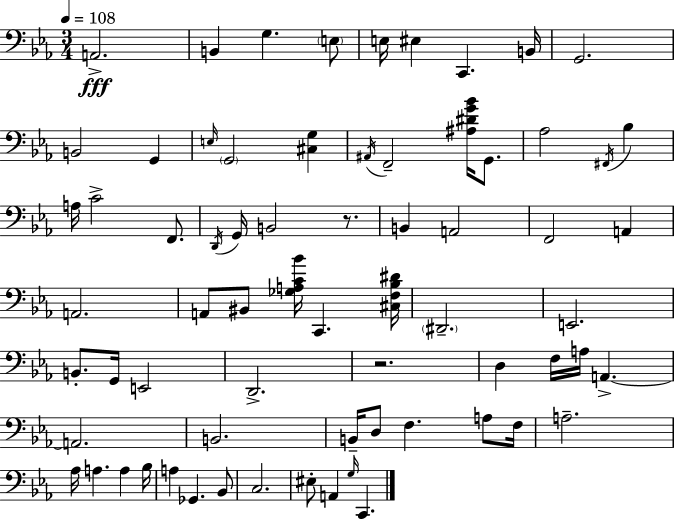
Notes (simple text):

A2/h. B2/q G3/q. E3/e E3/s E#3/q C2/q. B2/s G2/h. B2/h G2/q {E3/s} G2/h [C#3,G3]/q {A#2/s} F2/h [A#3,D#4,G4,Bb4]/s G2/e. Ab3/h {F#2/s} Bb3/q A3/s C4/h F2/e. {D2/s} G2/s B2/h R/e. B2/q A2/h F2/h A2/q A2/h. A2/e B#2/e [Gb3,A3,C4,Bb4]/s C2/q. [C#3,F3,Bb3,D#4]/s D#2/h. E2/h. B2/e. G2/s E2/h D2/h. R/h. D3/q F3/s A3/s A2/q. A2/h. B2/h. B2/s D3/e F3/q. A3/e F3/s A3/h. Ab3/s A3/q. A3/q Bb3/s A3/q Gb2/q. Bb2/e C3/h. E#3/e A2/q {G3/s} C2/q.